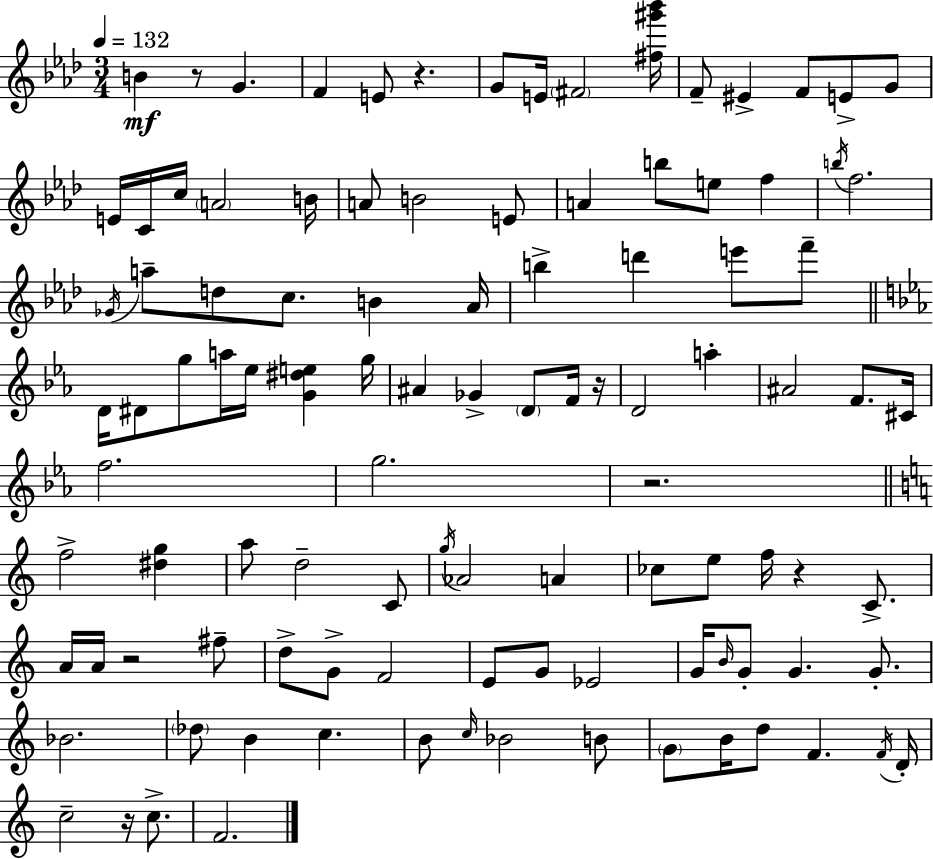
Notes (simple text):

B4/q R/e G4/q. F4/q E4/e R/q. G4/e E4/s F#4/h [F#5,G#6,Bb6]/s F4/e E#4/q F4/e E4/e G4/e E4/s C4/s C5/s A4/h B4/s A4/e B4/h E4/e A4/q B5/e E5/e F5/q {B5/s} F5/h. {Gb4/s} A5/e D5/e C5/e. B4/q Ab4/s B5/q D6/q E6/e F6/e D4/s D#4/e G5/e A5/s Eb5/s [G4,D#5,E5]/q G5/s A#4/q Gb4/q D4/e F4/s R/s D4/h A5/q A#4/h F4/e. C#4/s F5/h. G5/h. R/h. F5/h [D#5,G5]/q A5/e D5/h C4/e {G5/s} Ab4/h A4/q Cb5/e E5/e F5/s R/q C4/e. A4/s A4/s R/h F#5/e D5/e G4/e F4/h E4/e G4/e Eb4/h G4/s {B4/s} G4/e G4/q. G4/e. Bb4/h. Db5/e B4/q C5/q. B4/e {C5/s} Bb4/h B4/e G4/e B4/s D5/e F4/q. {F4/s} D4/s C5/h R/s C5/e. F4/h.